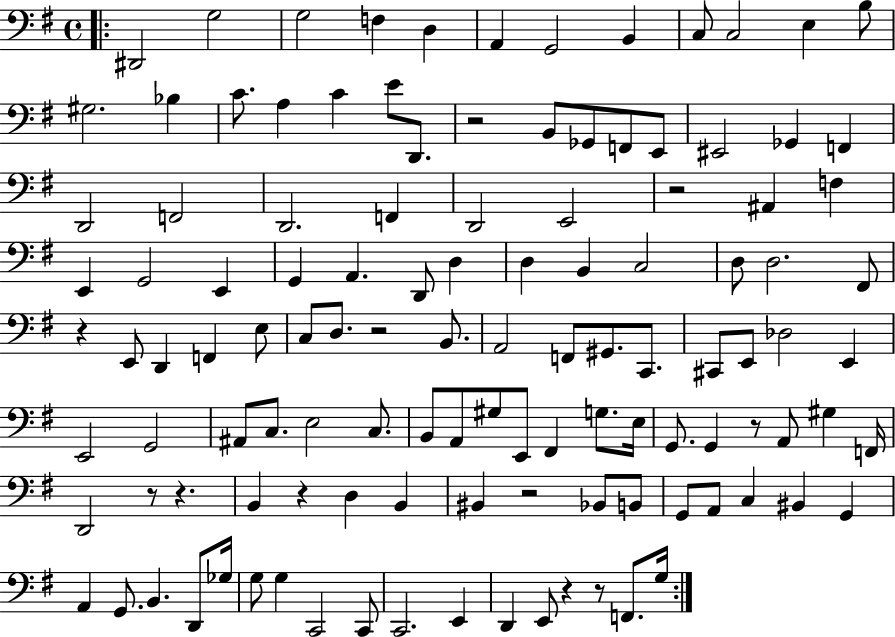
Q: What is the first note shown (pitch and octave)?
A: D#2